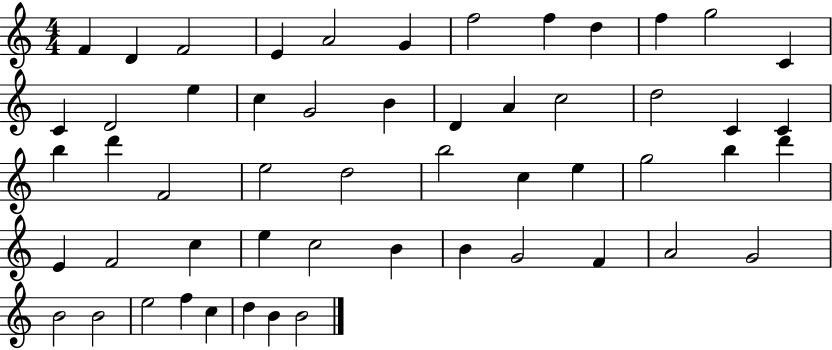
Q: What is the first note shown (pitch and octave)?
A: F4